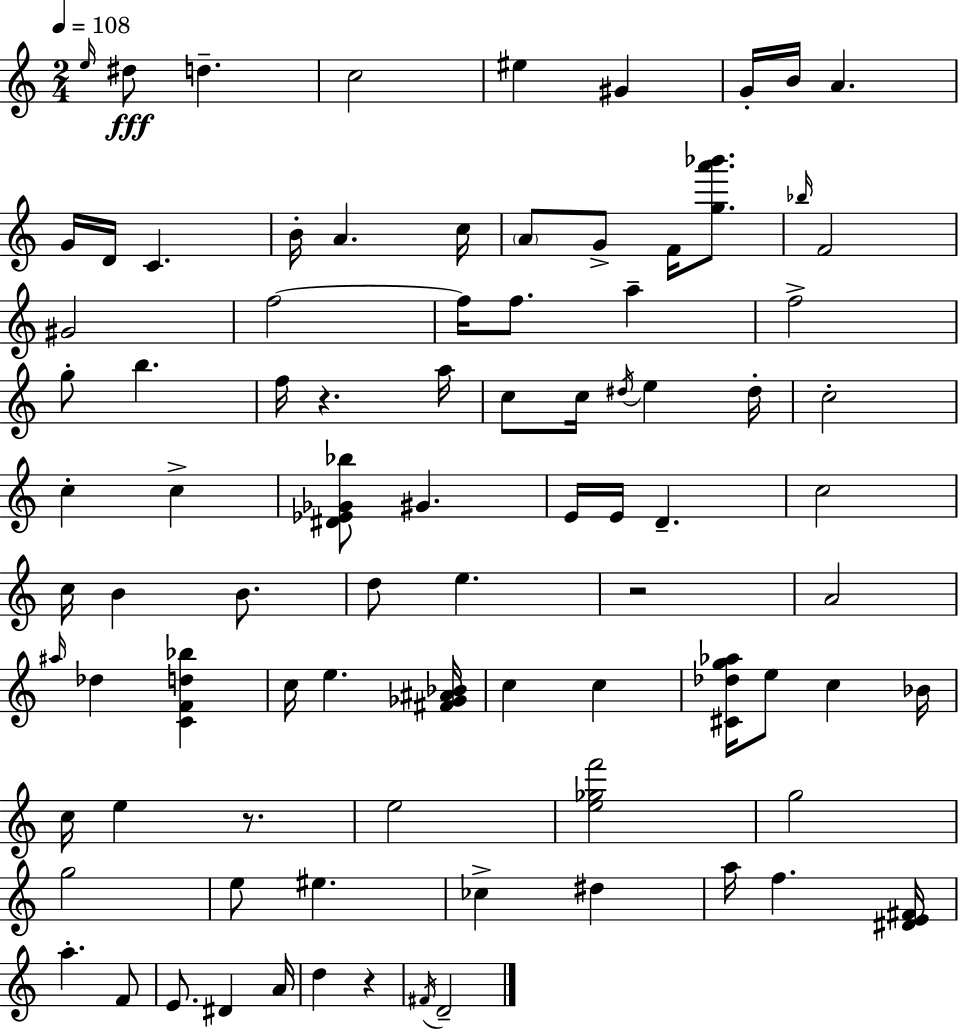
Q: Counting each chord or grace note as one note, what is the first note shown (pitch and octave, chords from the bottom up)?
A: E5